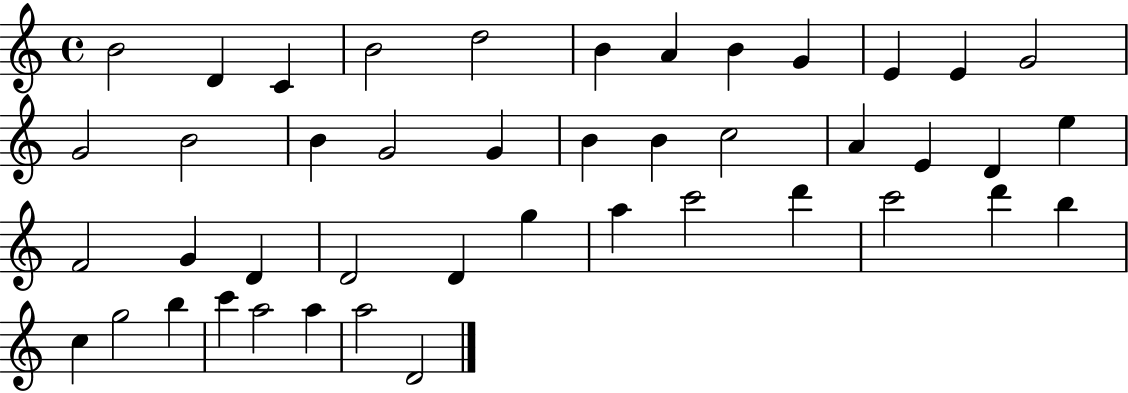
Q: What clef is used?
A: treble